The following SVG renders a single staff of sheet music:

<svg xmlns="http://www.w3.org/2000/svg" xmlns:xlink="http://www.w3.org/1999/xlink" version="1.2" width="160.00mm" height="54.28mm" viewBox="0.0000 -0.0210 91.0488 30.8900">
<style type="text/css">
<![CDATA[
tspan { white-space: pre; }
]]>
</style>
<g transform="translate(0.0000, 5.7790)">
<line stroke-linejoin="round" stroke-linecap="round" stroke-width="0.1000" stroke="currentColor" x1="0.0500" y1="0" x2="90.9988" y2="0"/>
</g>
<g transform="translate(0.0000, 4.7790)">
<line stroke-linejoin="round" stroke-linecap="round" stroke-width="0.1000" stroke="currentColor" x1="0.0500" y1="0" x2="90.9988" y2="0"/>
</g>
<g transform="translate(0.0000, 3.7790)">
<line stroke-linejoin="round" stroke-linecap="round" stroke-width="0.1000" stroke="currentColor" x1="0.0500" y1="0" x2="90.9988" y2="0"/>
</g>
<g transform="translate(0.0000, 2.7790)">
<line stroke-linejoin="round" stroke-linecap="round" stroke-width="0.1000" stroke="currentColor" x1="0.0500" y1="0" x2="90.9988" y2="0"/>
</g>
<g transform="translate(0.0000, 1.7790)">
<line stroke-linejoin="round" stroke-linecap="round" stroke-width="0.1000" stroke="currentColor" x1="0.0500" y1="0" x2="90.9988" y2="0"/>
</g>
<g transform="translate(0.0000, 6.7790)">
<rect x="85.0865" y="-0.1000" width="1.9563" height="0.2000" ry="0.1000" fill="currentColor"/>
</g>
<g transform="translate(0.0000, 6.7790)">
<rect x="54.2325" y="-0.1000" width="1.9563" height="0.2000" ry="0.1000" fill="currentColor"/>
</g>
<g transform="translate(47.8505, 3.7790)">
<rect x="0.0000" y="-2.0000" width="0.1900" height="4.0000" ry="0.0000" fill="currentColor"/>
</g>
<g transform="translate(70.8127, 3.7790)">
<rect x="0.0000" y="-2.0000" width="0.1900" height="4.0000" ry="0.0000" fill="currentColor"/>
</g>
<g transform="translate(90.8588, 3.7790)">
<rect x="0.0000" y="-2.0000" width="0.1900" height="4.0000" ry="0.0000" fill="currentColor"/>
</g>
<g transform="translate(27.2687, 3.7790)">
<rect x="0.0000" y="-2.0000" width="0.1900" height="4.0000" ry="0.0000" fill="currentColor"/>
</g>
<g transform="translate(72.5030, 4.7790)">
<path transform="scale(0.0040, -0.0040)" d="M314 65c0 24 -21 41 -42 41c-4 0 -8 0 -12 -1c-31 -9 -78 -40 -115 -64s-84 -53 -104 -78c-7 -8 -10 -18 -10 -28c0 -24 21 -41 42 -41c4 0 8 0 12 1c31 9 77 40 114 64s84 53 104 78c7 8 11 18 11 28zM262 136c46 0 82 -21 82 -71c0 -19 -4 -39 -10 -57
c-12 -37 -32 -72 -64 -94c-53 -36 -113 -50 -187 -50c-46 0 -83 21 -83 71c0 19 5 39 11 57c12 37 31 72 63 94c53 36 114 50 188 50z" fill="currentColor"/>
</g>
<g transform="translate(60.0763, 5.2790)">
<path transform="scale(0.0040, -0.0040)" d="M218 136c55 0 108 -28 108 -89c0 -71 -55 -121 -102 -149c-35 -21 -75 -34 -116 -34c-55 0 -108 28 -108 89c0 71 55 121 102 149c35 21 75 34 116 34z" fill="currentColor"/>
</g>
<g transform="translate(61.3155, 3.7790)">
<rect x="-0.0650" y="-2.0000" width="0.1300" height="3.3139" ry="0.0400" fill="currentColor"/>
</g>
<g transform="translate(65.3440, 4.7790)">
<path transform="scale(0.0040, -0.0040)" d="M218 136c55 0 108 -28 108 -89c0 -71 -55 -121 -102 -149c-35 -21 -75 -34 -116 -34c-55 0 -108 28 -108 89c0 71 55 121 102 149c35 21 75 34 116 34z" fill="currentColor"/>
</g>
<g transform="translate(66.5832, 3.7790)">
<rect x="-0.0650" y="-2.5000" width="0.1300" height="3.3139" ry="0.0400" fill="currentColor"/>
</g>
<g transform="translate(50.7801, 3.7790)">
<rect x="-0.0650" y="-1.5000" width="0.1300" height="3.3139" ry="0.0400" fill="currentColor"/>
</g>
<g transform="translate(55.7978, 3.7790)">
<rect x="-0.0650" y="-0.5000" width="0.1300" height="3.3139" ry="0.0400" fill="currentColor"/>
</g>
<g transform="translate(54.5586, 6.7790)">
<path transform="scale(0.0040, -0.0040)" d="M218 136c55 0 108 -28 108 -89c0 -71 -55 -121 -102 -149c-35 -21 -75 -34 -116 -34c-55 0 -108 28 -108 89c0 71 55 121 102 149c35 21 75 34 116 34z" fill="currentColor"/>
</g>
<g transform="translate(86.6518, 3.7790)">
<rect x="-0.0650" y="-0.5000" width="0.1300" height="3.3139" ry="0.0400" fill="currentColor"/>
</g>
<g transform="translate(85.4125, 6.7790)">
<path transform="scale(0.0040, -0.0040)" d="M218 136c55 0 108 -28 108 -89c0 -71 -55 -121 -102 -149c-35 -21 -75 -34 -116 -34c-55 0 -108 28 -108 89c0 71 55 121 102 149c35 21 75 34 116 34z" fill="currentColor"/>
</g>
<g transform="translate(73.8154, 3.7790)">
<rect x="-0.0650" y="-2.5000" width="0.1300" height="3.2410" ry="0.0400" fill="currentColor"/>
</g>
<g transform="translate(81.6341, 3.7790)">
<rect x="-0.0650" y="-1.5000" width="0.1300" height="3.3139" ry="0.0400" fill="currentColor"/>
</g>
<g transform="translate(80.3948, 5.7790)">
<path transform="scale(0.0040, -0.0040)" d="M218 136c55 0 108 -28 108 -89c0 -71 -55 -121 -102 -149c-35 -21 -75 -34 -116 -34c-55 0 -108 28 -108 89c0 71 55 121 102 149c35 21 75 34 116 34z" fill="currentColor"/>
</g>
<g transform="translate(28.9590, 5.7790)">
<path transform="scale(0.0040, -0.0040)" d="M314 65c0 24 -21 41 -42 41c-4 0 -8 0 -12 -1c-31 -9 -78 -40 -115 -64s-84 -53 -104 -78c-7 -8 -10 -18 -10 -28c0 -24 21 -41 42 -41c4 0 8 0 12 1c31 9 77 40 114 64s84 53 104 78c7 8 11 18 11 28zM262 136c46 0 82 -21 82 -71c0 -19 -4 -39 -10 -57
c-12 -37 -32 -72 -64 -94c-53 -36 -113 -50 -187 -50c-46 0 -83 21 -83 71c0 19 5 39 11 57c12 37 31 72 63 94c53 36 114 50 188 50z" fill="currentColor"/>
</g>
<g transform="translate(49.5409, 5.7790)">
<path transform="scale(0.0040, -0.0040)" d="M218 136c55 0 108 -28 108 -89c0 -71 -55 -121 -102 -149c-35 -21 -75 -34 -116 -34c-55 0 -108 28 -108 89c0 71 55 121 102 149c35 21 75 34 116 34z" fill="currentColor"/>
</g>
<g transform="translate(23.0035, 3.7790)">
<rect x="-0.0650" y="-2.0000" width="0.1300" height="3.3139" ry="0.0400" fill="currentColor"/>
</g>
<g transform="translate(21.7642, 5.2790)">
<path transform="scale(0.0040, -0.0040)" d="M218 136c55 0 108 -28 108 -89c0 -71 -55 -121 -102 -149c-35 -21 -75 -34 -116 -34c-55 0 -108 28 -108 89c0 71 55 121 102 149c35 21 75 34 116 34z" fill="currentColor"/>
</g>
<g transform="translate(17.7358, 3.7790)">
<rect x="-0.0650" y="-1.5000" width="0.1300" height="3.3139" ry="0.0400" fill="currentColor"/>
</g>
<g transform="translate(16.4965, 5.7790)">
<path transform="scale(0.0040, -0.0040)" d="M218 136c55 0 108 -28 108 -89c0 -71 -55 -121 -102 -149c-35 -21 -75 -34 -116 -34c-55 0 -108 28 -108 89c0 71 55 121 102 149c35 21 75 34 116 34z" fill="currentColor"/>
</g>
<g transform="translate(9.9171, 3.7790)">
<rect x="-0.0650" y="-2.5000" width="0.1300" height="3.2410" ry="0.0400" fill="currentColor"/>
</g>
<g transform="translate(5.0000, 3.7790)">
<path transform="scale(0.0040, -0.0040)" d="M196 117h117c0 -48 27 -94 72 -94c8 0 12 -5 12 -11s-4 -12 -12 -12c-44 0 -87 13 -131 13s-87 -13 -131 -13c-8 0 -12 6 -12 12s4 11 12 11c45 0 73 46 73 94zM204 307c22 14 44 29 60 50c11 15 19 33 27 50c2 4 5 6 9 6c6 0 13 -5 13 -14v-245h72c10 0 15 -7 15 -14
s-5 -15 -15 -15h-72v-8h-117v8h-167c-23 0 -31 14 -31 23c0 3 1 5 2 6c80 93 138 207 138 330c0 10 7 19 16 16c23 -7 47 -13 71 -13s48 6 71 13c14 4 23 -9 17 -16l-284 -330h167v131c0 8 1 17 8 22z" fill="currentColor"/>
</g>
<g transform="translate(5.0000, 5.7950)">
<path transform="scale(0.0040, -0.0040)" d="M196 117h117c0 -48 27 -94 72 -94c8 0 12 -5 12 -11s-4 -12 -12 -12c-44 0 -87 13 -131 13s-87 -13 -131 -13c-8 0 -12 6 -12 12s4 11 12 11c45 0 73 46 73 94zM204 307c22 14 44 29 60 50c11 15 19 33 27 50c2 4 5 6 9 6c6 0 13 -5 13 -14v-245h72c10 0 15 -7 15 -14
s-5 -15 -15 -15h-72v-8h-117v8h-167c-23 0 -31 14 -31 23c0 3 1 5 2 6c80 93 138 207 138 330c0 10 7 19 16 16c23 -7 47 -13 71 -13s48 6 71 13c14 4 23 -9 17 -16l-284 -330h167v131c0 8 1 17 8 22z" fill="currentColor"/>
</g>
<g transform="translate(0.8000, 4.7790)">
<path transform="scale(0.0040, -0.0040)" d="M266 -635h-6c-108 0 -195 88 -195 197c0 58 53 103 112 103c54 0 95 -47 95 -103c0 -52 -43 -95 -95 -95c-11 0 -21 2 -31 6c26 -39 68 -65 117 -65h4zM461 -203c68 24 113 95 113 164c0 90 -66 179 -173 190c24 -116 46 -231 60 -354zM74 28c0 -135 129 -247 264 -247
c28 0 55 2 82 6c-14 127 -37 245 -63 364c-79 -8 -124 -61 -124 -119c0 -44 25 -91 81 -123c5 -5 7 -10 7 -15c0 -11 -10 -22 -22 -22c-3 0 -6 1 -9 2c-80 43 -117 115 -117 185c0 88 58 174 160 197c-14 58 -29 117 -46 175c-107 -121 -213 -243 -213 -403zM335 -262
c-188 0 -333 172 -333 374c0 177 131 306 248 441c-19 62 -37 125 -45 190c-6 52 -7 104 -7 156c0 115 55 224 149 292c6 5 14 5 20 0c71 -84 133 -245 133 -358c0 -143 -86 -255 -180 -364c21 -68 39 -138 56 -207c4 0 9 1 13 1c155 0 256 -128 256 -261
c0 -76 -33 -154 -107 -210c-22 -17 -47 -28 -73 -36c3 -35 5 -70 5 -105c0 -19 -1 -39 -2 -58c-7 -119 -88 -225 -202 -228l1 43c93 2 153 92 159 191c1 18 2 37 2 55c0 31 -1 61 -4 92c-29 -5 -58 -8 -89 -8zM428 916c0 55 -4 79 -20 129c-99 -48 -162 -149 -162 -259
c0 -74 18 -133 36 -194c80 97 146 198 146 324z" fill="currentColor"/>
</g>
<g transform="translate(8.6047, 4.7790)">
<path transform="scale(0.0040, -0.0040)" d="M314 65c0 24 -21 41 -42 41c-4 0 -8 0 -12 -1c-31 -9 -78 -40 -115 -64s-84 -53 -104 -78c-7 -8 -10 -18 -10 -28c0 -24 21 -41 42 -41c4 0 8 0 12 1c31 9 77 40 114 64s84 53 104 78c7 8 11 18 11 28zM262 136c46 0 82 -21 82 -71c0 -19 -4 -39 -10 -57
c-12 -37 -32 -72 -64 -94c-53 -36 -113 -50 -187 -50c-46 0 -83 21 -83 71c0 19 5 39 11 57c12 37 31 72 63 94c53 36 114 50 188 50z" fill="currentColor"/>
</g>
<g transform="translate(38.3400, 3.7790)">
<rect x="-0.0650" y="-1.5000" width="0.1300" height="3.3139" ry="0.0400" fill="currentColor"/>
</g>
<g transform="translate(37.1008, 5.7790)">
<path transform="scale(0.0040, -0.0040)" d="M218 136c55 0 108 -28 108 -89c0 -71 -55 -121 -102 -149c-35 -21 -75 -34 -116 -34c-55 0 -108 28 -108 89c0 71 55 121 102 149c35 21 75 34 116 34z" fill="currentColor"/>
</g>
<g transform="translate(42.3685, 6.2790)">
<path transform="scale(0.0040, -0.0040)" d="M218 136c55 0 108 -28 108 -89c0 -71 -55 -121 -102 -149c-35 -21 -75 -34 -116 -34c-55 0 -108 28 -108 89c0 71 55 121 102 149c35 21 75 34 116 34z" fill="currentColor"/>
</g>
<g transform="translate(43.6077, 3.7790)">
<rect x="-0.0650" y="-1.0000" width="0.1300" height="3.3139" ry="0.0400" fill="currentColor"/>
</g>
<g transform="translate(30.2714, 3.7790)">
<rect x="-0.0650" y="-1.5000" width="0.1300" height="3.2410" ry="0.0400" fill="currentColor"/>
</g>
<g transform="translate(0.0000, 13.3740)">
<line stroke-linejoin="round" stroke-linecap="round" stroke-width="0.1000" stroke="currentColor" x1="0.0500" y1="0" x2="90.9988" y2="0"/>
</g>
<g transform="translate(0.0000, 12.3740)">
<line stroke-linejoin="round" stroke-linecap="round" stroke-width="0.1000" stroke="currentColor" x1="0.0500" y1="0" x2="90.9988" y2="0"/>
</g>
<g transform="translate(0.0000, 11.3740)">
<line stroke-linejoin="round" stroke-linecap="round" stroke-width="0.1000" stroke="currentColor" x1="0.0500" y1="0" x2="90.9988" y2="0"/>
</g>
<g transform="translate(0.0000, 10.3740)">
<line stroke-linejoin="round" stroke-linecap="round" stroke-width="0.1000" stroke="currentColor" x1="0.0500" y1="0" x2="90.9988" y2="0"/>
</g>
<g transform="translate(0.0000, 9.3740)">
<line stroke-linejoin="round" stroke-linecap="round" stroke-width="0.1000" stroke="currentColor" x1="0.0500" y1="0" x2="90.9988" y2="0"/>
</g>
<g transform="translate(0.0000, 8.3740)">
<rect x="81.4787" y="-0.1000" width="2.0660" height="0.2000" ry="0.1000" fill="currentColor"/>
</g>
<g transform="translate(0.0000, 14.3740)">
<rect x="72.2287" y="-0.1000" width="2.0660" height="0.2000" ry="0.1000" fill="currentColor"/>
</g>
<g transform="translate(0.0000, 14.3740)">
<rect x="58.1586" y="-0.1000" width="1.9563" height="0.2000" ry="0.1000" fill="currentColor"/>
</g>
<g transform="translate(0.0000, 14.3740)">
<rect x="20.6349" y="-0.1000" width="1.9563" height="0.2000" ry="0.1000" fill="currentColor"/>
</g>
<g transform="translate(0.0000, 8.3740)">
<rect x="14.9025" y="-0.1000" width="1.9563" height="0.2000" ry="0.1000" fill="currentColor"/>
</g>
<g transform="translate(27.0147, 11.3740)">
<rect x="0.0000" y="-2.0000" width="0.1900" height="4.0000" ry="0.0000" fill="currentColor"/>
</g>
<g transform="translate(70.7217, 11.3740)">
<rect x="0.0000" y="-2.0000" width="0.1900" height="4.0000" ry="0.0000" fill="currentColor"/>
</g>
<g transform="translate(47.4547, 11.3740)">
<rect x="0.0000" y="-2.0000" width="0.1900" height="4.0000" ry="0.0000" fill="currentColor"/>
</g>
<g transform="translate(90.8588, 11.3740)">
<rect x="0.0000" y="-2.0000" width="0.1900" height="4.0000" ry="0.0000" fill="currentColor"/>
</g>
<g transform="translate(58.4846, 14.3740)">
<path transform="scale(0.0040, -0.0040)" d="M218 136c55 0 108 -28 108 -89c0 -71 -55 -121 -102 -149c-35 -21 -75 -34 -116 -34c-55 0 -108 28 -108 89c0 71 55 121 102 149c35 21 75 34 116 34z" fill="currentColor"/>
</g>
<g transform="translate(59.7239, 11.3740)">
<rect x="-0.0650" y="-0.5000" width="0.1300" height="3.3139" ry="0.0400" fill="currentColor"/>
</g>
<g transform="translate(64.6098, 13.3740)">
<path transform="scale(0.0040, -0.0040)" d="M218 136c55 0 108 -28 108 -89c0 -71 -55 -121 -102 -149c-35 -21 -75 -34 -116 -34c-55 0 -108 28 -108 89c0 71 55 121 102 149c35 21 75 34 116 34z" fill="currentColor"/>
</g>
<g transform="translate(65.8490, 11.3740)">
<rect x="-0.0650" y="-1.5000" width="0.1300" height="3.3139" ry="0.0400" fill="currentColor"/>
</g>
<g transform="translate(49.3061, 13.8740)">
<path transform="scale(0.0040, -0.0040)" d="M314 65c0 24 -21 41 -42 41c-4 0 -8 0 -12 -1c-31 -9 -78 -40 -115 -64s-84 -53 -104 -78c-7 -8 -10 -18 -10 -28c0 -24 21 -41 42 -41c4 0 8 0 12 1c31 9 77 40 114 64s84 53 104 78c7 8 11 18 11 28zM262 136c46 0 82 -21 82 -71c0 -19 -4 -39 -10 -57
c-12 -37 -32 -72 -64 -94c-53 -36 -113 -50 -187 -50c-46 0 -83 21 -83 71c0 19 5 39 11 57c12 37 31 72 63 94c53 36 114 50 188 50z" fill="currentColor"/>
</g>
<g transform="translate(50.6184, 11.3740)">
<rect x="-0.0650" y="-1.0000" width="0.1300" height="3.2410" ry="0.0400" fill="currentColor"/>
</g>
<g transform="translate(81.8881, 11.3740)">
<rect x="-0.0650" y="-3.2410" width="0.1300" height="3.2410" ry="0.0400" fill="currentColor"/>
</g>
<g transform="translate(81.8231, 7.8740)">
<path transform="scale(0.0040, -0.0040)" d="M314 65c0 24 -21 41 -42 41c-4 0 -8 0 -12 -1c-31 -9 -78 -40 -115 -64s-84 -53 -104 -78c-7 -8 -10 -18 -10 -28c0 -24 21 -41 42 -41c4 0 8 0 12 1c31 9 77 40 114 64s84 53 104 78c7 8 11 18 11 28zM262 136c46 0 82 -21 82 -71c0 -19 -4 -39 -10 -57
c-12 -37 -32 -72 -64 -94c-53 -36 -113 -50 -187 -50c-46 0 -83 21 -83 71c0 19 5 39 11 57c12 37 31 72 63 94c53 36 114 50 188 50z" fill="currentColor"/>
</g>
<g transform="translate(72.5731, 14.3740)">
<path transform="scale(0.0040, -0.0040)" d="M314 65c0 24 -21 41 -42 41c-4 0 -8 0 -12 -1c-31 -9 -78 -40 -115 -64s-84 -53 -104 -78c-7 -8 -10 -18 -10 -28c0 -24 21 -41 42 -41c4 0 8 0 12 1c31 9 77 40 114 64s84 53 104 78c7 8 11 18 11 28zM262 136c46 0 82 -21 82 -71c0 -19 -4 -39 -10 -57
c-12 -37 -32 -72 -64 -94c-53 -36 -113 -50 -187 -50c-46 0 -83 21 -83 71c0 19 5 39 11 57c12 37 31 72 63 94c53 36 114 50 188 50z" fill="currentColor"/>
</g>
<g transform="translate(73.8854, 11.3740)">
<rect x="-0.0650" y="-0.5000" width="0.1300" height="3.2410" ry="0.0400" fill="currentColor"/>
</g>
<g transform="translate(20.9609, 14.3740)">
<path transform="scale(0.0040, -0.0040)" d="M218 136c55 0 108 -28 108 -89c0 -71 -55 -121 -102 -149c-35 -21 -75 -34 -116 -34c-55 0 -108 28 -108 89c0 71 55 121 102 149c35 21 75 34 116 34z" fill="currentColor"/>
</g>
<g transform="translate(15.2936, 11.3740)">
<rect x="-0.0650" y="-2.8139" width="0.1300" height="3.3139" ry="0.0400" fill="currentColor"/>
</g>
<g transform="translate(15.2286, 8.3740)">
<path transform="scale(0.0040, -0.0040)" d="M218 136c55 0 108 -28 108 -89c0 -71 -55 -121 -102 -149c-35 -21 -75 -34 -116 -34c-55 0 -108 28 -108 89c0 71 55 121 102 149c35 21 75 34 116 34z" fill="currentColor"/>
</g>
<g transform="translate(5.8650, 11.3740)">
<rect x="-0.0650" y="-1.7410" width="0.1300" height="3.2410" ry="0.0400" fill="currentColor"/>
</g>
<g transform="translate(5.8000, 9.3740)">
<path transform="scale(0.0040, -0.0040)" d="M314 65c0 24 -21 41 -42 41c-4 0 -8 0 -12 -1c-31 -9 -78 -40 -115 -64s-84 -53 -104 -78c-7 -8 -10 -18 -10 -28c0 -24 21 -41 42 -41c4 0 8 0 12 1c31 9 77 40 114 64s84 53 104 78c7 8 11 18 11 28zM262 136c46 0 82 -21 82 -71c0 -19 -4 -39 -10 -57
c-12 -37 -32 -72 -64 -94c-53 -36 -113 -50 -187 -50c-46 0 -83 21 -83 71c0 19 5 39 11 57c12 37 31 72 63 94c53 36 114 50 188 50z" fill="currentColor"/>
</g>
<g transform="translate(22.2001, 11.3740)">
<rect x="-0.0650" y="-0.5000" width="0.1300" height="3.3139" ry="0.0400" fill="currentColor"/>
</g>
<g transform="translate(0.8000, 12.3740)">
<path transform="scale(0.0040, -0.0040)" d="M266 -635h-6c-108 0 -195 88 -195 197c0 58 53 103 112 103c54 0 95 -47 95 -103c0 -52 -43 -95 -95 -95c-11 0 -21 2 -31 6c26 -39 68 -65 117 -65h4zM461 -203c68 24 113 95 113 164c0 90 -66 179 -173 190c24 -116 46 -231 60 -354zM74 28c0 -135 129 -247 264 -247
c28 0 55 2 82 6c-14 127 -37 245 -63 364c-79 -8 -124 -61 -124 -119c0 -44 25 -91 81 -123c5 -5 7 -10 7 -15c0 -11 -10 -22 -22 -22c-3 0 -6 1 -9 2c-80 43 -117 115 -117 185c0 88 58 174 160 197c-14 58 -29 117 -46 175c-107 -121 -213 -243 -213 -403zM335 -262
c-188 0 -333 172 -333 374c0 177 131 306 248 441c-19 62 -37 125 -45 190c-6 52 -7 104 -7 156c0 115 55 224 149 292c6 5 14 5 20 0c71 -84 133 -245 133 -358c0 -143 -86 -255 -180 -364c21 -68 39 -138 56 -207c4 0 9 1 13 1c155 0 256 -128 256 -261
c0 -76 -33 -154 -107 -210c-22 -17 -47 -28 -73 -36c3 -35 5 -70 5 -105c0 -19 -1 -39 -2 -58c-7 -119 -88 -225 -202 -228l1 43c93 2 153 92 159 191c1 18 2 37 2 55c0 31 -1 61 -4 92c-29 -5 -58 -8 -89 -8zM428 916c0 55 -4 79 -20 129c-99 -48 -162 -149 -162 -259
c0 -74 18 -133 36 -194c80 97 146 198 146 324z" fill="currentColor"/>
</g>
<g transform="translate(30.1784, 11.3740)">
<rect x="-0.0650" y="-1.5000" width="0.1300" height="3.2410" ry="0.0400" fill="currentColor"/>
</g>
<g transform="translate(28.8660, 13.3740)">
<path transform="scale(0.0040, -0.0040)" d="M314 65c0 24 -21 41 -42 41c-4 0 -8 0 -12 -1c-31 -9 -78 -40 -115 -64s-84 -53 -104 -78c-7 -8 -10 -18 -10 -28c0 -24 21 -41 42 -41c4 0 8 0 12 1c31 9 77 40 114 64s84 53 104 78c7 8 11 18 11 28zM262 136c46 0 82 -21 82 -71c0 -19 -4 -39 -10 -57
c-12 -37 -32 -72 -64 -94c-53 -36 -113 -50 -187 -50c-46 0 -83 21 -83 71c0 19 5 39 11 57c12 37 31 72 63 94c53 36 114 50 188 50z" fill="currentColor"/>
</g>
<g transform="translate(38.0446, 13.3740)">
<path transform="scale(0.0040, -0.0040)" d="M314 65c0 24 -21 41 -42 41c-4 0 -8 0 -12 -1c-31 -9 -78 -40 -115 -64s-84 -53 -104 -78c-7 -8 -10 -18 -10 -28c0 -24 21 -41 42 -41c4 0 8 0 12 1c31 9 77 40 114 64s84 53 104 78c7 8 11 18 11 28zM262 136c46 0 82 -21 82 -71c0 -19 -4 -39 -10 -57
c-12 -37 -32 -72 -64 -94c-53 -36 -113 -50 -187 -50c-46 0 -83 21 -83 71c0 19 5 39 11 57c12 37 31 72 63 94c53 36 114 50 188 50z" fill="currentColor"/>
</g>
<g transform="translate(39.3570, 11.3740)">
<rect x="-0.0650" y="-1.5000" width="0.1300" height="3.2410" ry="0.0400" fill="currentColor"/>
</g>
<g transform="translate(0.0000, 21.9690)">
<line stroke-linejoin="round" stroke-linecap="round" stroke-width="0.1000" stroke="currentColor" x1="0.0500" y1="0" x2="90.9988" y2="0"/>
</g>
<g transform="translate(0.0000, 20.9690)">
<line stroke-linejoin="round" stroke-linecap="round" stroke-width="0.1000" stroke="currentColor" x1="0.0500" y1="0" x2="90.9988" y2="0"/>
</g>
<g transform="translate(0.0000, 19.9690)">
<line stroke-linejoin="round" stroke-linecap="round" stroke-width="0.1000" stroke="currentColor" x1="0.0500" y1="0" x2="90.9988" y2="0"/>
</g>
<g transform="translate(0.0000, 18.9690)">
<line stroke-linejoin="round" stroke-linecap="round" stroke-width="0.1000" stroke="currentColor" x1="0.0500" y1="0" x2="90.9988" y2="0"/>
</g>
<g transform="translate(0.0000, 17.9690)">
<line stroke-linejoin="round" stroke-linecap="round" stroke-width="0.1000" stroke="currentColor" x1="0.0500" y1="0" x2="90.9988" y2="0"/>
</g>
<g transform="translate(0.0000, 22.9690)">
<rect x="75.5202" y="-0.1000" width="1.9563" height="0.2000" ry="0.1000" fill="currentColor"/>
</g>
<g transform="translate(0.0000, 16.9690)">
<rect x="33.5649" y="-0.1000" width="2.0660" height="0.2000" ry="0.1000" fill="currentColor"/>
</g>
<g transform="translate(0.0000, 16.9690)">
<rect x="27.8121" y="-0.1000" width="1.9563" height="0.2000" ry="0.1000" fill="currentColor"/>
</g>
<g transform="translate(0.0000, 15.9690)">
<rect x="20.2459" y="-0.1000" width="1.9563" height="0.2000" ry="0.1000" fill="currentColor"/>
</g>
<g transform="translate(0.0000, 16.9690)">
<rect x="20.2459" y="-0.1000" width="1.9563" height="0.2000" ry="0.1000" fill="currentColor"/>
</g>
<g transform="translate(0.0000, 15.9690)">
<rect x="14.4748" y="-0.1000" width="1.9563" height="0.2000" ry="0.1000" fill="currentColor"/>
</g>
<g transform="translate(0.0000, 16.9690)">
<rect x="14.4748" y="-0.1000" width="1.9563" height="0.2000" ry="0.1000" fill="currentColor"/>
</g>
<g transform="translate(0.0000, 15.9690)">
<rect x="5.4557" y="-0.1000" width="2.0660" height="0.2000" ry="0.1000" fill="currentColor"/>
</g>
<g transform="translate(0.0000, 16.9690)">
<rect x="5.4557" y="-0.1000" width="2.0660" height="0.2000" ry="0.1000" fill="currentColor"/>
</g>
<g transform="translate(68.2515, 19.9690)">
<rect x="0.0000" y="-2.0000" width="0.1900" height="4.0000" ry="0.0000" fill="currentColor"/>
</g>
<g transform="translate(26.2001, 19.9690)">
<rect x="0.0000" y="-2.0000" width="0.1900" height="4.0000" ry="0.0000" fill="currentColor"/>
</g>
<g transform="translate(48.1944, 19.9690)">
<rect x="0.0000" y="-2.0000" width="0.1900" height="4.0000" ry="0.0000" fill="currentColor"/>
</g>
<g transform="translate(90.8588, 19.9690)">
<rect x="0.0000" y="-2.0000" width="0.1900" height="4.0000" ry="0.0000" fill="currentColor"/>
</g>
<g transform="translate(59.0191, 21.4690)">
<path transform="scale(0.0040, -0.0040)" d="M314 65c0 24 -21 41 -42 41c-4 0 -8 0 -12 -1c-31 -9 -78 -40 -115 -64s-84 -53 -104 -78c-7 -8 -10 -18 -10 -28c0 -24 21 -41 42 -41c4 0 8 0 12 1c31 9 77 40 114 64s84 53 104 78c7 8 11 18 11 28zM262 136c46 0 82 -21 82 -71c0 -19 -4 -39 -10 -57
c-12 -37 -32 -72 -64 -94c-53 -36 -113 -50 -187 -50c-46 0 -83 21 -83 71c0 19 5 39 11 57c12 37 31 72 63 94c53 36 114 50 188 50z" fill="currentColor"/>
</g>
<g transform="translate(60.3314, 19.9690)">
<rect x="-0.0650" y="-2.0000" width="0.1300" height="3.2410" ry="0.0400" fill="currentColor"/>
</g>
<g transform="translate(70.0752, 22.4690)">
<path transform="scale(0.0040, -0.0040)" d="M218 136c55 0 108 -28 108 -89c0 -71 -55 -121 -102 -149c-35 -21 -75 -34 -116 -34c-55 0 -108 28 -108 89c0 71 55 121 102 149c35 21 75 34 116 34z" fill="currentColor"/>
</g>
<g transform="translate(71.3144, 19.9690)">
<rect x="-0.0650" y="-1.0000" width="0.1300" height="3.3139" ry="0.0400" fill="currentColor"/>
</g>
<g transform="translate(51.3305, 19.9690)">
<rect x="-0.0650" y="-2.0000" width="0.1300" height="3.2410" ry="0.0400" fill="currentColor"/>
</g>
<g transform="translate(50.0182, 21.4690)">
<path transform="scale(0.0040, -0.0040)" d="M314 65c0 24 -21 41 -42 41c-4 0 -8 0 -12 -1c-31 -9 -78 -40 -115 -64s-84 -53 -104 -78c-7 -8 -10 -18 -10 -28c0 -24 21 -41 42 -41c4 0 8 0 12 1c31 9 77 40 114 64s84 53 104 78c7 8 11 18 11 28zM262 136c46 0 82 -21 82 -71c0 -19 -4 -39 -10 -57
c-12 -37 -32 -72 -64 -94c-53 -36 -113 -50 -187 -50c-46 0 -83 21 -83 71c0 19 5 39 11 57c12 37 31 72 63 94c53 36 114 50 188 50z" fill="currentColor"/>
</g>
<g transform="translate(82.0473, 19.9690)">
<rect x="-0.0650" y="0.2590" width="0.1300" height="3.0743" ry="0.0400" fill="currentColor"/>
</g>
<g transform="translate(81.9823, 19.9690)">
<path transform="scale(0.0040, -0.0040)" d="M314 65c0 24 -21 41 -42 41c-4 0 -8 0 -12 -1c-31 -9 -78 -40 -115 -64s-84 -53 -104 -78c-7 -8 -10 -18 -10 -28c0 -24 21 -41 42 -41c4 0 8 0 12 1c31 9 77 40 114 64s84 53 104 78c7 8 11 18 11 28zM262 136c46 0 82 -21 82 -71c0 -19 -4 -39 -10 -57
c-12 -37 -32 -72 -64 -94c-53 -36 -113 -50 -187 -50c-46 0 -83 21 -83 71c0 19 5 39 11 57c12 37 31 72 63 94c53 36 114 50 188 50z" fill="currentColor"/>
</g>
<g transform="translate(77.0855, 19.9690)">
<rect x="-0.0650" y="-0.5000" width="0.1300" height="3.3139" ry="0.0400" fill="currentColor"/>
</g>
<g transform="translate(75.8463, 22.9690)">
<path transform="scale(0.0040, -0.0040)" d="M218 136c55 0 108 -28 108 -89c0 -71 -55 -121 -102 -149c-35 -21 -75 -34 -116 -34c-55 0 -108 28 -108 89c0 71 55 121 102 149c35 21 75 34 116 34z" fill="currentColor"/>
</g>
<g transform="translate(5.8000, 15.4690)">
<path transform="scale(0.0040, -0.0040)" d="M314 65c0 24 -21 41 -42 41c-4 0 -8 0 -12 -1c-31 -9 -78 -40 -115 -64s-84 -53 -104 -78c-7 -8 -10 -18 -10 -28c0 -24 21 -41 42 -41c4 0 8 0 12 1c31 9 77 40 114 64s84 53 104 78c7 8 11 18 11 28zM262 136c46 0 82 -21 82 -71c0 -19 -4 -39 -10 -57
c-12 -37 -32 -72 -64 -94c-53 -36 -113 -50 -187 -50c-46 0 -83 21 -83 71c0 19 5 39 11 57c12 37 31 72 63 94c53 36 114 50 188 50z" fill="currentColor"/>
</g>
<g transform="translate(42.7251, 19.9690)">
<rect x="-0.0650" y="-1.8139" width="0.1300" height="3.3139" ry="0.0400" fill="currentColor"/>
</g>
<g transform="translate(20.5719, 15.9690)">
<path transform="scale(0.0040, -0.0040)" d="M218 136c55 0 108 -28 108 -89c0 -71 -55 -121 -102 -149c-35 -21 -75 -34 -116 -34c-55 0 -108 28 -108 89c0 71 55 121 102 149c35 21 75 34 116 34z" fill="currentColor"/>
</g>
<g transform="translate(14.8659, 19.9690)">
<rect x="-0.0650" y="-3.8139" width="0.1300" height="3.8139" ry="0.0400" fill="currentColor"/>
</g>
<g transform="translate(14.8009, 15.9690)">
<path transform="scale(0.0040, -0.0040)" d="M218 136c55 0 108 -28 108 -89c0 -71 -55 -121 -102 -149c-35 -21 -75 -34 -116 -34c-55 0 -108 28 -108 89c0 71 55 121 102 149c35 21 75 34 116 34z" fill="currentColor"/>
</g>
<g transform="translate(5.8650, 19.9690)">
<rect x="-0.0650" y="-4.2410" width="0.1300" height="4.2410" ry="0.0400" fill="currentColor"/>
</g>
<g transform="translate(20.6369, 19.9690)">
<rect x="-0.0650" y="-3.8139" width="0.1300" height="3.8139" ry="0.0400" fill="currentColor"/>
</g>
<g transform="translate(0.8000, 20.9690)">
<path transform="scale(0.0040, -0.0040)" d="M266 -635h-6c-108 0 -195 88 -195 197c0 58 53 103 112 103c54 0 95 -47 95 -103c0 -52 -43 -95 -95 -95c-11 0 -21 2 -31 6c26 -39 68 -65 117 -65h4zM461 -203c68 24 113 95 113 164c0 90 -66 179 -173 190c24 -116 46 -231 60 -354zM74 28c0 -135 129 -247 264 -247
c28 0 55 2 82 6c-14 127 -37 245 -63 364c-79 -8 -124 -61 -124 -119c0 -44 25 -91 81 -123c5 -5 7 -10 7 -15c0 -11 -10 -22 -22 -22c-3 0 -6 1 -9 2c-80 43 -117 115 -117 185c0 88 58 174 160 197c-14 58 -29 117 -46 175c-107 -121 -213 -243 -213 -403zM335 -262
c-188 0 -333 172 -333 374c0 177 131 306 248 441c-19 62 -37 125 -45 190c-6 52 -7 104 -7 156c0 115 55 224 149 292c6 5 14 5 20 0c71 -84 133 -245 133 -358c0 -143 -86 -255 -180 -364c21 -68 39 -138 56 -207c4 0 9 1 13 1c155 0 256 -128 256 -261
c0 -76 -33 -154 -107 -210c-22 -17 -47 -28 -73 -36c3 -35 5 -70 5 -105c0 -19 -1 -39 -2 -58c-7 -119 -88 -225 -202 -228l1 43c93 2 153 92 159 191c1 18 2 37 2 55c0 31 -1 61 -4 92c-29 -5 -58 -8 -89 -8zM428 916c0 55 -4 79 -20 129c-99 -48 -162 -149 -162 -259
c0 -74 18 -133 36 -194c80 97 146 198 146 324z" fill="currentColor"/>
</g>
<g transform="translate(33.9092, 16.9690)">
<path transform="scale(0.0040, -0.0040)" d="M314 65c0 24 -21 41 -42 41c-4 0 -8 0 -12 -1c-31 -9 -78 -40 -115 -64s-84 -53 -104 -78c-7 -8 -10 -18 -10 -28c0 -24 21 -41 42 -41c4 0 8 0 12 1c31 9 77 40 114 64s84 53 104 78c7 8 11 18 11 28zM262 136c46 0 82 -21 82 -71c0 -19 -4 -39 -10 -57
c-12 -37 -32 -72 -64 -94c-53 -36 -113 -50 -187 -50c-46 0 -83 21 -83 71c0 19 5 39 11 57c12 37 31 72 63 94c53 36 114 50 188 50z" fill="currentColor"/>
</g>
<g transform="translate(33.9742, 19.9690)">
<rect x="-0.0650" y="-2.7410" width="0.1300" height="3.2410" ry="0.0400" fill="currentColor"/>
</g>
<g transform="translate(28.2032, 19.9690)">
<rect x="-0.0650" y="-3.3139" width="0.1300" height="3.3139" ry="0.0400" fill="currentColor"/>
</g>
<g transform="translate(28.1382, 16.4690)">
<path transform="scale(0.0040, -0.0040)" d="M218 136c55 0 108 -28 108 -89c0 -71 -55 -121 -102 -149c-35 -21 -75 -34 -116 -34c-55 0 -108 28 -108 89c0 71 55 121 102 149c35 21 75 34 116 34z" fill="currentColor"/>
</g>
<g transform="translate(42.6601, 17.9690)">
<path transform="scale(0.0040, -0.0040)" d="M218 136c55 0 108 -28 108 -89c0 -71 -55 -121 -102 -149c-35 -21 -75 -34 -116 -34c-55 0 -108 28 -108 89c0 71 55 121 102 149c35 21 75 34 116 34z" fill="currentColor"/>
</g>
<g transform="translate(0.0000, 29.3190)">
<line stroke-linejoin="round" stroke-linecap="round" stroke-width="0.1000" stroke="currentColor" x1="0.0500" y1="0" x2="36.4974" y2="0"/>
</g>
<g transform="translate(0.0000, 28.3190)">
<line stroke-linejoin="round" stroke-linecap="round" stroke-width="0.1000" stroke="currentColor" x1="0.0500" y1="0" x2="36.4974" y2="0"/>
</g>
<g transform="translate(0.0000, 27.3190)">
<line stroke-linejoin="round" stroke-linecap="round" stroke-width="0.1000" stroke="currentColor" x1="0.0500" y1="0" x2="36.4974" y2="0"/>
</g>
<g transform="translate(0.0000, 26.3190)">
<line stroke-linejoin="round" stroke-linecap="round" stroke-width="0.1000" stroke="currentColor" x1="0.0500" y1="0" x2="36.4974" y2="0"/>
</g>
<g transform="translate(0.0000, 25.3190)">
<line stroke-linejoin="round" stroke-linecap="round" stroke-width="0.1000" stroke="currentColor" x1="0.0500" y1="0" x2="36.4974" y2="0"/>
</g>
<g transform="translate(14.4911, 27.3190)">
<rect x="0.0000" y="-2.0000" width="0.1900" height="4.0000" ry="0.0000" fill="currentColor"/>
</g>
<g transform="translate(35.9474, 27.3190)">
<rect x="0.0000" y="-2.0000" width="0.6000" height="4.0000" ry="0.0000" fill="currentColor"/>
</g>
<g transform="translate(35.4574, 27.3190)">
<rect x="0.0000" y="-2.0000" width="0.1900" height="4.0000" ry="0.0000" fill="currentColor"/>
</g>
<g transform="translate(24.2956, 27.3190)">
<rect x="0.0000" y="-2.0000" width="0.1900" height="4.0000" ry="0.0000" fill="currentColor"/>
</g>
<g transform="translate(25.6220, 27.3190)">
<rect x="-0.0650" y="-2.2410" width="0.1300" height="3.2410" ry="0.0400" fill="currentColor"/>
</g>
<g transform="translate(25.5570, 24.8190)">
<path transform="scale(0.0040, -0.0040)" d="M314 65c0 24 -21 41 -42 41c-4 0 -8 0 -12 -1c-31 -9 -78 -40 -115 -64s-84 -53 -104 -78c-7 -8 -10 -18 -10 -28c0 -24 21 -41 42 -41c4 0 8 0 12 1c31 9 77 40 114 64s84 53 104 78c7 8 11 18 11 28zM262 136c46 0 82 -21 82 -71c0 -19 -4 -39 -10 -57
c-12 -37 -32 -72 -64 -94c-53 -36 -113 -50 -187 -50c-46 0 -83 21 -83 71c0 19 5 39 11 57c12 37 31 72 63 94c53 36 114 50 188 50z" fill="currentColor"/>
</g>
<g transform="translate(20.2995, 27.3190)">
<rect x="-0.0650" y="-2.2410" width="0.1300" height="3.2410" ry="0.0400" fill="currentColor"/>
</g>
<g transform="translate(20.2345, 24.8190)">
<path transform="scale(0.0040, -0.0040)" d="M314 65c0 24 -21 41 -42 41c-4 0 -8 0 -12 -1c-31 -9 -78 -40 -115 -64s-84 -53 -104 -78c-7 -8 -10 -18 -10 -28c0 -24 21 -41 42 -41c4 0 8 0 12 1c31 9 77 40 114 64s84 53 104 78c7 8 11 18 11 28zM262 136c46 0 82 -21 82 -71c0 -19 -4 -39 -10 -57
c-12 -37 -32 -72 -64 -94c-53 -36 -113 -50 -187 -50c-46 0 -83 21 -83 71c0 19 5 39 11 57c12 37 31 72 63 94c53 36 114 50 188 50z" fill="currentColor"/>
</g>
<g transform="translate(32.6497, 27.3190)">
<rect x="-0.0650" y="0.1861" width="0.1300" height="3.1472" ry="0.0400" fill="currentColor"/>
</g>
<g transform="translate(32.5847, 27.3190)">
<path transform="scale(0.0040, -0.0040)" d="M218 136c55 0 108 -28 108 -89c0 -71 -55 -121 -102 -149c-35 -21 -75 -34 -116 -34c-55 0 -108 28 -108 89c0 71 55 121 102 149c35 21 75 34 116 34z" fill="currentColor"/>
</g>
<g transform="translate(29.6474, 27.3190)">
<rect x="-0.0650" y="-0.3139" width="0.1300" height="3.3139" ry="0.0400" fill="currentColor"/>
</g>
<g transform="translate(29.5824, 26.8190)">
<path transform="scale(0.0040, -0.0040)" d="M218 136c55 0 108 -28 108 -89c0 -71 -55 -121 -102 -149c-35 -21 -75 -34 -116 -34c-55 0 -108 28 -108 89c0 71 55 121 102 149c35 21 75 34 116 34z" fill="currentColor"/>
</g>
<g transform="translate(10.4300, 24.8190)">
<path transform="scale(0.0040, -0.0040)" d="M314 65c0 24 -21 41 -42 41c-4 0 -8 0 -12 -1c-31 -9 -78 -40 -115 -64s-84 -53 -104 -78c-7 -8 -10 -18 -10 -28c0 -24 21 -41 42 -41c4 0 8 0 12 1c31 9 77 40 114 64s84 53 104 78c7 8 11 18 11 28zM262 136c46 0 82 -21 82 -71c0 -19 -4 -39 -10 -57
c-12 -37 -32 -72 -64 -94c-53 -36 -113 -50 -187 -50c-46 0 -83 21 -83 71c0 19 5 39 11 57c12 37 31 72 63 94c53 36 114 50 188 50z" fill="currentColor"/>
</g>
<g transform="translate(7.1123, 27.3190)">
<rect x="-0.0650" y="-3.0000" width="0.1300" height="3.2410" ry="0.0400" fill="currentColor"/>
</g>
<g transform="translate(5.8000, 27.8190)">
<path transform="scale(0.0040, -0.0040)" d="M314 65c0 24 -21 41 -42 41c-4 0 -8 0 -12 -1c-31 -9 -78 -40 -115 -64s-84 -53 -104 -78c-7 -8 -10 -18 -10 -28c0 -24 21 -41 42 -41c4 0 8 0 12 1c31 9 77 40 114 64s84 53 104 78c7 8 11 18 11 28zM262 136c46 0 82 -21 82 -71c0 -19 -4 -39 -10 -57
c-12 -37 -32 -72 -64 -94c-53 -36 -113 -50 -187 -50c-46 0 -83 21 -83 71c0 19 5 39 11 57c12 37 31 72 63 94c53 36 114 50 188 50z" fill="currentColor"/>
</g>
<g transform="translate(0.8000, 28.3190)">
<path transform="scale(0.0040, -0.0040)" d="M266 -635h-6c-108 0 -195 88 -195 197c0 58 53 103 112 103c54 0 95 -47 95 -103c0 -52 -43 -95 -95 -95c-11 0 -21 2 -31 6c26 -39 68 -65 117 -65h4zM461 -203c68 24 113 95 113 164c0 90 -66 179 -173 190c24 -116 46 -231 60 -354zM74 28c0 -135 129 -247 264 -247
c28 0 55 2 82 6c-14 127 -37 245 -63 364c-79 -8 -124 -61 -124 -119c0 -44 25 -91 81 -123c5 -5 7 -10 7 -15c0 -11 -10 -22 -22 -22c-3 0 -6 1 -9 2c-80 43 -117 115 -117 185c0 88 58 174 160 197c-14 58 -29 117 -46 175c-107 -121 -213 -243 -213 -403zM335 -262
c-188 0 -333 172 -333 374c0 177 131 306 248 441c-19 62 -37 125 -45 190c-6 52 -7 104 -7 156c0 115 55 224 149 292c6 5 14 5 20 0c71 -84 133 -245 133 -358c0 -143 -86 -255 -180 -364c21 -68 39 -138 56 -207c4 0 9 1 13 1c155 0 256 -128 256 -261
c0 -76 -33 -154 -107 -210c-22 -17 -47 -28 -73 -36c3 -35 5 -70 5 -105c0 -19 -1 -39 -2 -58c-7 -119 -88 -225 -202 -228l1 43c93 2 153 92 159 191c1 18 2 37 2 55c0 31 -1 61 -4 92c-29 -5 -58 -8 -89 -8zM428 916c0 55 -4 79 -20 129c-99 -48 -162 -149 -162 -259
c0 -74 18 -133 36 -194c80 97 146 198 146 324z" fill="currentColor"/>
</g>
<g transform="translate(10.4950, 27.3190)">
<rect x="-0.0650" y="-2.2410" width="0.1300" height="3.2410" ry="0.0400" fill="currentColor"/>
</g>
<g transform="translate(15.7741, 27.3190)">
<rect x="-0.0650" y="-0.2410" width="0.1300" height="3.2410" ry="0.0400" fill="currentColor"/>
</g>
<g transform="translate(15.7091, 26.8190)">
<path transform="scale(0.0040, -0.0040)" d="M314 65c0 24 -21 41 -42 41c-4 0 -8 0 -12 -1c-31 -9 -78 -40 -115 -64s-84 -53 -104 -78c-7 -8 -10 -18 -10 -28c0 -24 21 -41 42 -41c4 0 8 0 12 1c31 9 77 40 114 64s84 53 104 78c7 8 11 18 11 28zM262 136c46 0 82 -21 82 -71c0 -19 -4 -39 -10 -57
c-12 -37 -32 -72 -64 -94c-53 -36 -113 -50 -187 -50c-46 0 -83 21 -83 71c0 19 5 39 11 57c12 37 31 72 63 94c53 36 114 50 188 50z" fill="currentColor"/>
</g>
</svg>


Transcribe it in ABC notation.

X:1
T:
M:4/4
L:1/8
K:C
G4 E2 F2 | E4 E2 D2 | E2 C2 F2 G2 | G4 E2 C2 |
f4 a2 C2 | E4 E4 | D4 C2 E2 | C4 b4 |
d'4 c'2 c'2 | b2 a4 f2 | F4 F4 | D2 C2 B4 |
A4 g4 | c4 g4 | g4 c2 B2 |]